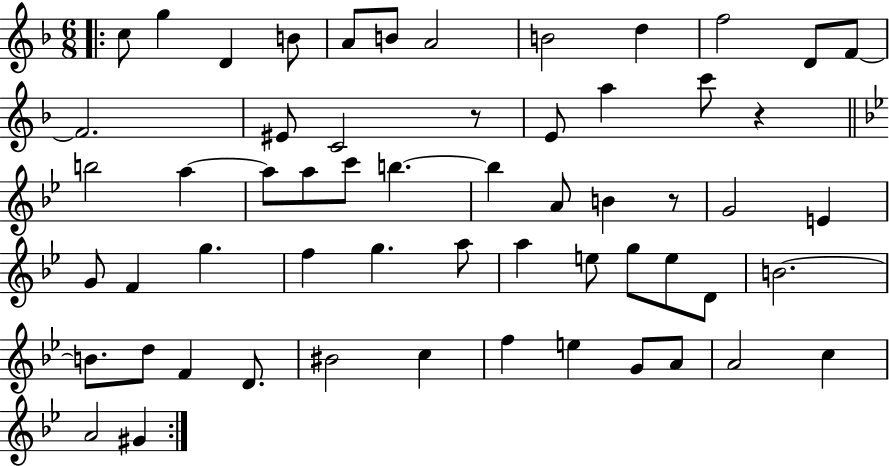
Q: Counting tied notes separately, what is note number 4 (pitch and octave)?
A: B4